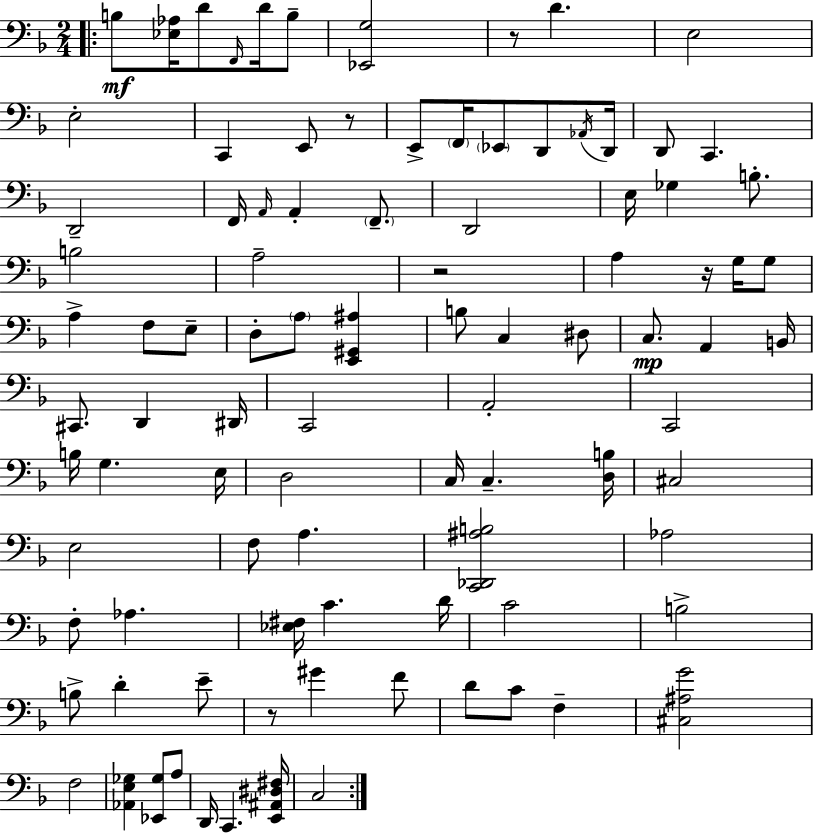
B3/e [Eb3,Ab3]/s D4/e {F2/s} D4/s B3/e [Eb2,G3]/h R/e D4/q. E3/h E3/h C2/q E2/e R/e E2/e F2/s Eb2/e D2/e {Ab2/s} D2/s D2/e C2/q. D2/h F2/s {A2/s} A2/q F2/e. D2/h E3/s Gb3/q B3/e. B3/h A3/h R/h A3/q R/s G3/s G3/e A3/q F3/e E3/e D3/e A3/e [E2,G#2,A#3]/q B3/e C3/q D#3/e C3/e. A2/q B2/s C#2/e. D2/q D#2/s C2/h A2/h C2/h B3/s G3/q. E3/s D3/h C3/s C3/q. [D3,B3]/s C#3/h E3/h F3/e A3/q. [C2,Db2,A#3,B3]/h Ab3/h F3/e Ab3/q. [Eb3,F#3]/s C4/q. D4/s C4/h B3/h B3/e D4/q E4/e R/e G#4/q F4/e D4/e C4/e F3/q [C#3,A#3,G4]/h F3/h [Ab2,E3,Gb3]/q [Eb2,Gb3]/e A3/e D2/s C2/q. [E2,A#2,D#3,F#3]/s C3/h